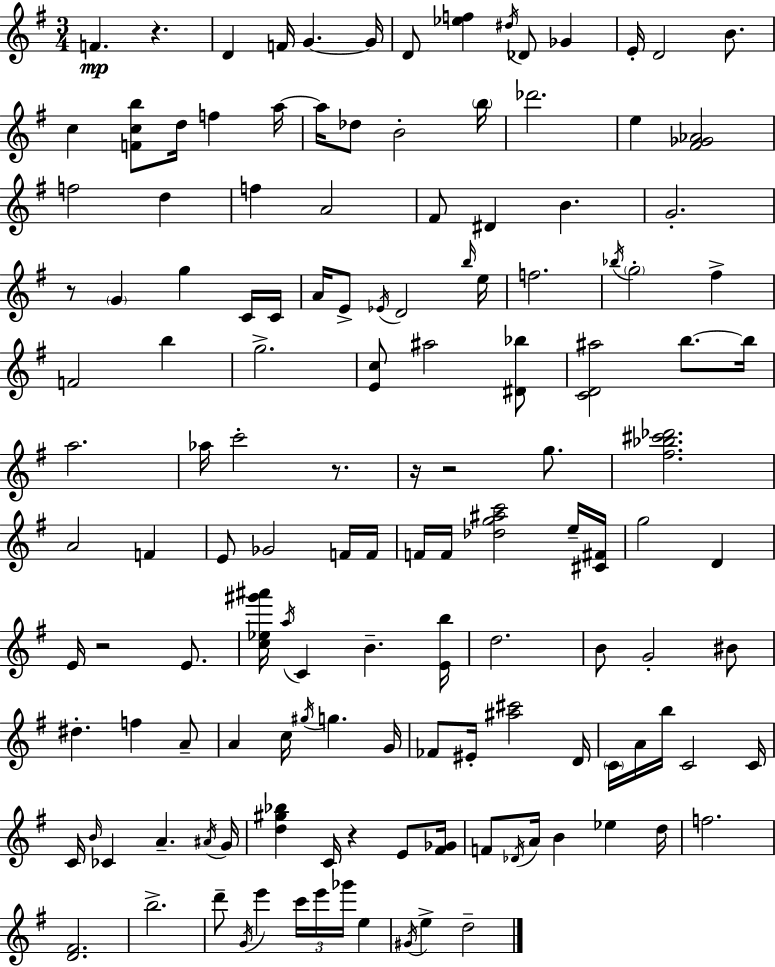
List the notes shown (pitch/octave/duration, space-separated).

F4/q. R/q. D4/q F4/s G4/q. G4/s D4/e [Eb5,F5]/q {D#5/s} Db4/e Gb4/q E4/s D4/h B4/e. C5/q [F4,C5,B5]/e D5/s F5/q A5/s A5/s Db5/e B4/h B5/s Db6/h. E5/q [F#4,Gb4,Ab4]/h F5/h D5/q F5/q A4/h F#4/e D#4/q B4/q. G4/h. R/e G4/q G5/q C4/s C4/s A4/s E4/e {Eb4/s} D4/h {B5/s} E5/s F5/h. {Bb5/s} G5/h F#5/q F4/h B5/q G5/h. [E4,C5]/e A#5/h [D#4,Bb5]/e [C4,D4,A#5]/h B5/e. B5/s A5/h. Ab5/s C6/h R/e. R/s R/h G5/e. [F#5,Bb5,C#6,Db6]/h. A4/h F4/q E4/e Gb4/h F4/s F4/s F4/s F4/s [Db5,G5,A#5,C6]/h E5/s [C#4,F#4]/s G5/h D4/q E4/s R/h E4/e. [C5,Eb5,G#6,A#6]/s {A5/s} C4/q B4/q. [E4,B5]/s D5/h. B4/e G4/h B#4/e D#5/q. F5/q A4/e A4/q C5/s {G#5/s} G5/q. G4/s Fb4/e E#4/s [A#5,C#6]/h D4/s C4/s A4/s B5/s C4/h C4/s C4/s {B4/s} Cb4/q A4/q. {A#4/s} G4/s [D5,G#5,Bb5]/q C4/s R/q E4/e [F#4,Gb4]/s F4/e {Db4/s} A4/s B4/q Eb5/q D5/s F5/h. [D4,F#4]/h. B5/h. D6/e {G4/s} E6/q 3(C6/s E6/s Gb6/s) E5/q {G#4/s} E5/q D5/h